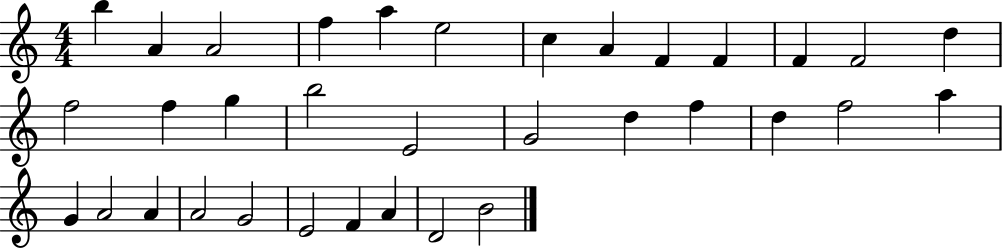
{
  \clef treble
  \numericTimeSignature
  \time 4/4
  \key c \major
  b''4 a'4 a'2 | f''4 a''4 e''2 | c''4 a'4 f'4 f'4 | f'4 f'2 d''4 | \break f''2 f''4 g''4 | b''2 e'2 | g'2 d''4 f''4 | d''4 f''2 a''4 | \break g'4 a'2 a'4 | a'2 g'2 | e'2 f'4 a'4 | d'2 b'2 | \break \bar "|."
}